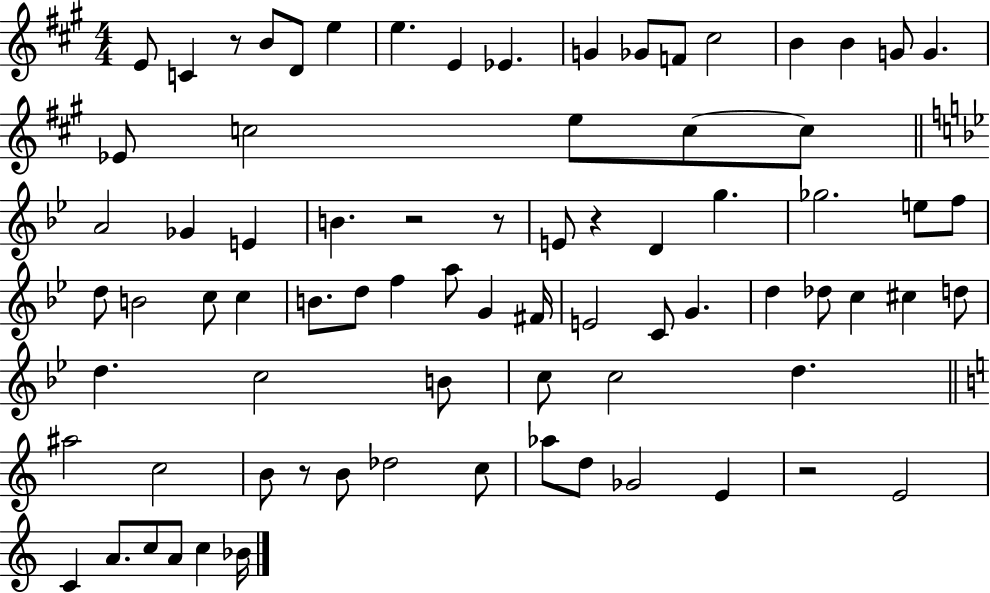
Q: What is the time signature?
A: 4/4